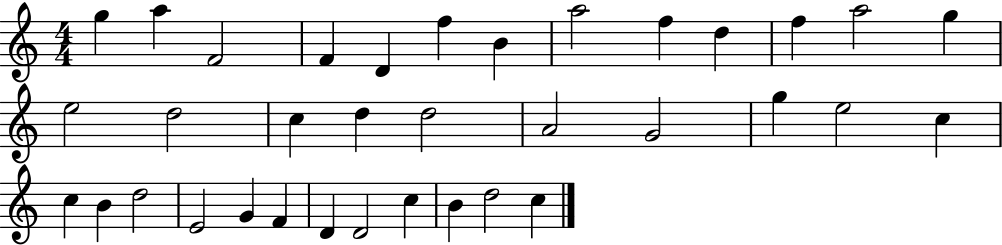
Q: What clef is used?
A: treble